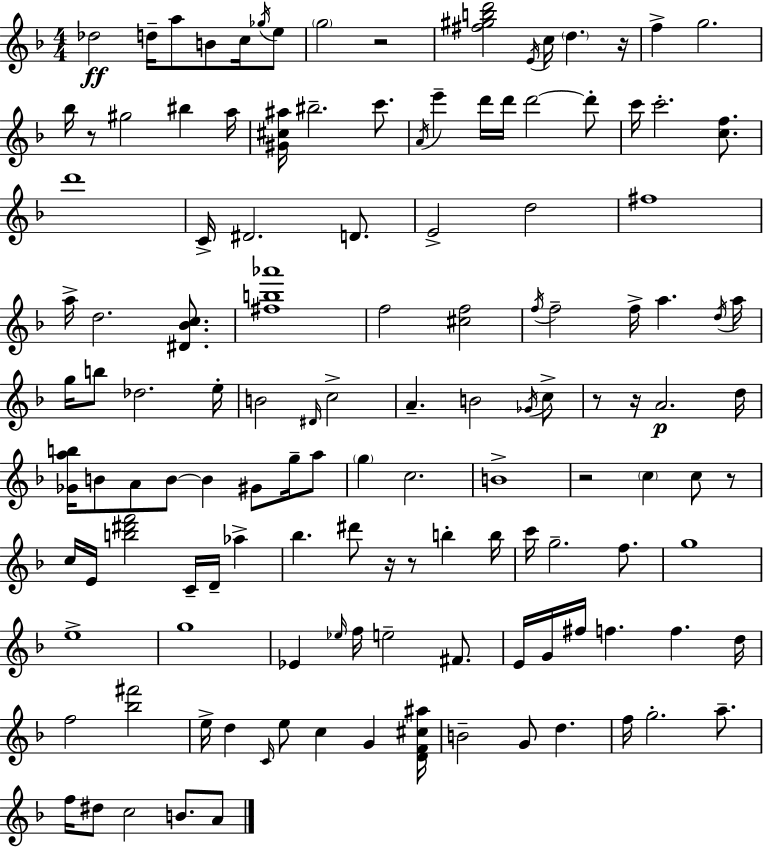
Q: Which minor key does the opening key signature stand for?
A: D minor